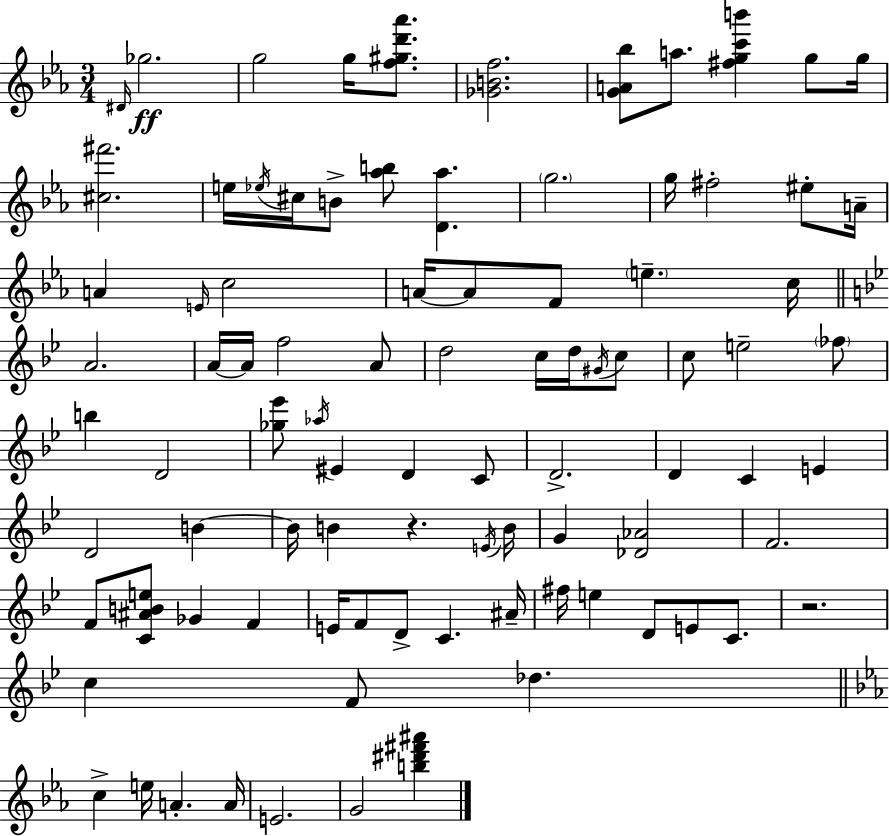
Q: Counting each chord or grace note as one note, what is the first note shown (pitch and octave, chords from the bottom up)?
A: D#4